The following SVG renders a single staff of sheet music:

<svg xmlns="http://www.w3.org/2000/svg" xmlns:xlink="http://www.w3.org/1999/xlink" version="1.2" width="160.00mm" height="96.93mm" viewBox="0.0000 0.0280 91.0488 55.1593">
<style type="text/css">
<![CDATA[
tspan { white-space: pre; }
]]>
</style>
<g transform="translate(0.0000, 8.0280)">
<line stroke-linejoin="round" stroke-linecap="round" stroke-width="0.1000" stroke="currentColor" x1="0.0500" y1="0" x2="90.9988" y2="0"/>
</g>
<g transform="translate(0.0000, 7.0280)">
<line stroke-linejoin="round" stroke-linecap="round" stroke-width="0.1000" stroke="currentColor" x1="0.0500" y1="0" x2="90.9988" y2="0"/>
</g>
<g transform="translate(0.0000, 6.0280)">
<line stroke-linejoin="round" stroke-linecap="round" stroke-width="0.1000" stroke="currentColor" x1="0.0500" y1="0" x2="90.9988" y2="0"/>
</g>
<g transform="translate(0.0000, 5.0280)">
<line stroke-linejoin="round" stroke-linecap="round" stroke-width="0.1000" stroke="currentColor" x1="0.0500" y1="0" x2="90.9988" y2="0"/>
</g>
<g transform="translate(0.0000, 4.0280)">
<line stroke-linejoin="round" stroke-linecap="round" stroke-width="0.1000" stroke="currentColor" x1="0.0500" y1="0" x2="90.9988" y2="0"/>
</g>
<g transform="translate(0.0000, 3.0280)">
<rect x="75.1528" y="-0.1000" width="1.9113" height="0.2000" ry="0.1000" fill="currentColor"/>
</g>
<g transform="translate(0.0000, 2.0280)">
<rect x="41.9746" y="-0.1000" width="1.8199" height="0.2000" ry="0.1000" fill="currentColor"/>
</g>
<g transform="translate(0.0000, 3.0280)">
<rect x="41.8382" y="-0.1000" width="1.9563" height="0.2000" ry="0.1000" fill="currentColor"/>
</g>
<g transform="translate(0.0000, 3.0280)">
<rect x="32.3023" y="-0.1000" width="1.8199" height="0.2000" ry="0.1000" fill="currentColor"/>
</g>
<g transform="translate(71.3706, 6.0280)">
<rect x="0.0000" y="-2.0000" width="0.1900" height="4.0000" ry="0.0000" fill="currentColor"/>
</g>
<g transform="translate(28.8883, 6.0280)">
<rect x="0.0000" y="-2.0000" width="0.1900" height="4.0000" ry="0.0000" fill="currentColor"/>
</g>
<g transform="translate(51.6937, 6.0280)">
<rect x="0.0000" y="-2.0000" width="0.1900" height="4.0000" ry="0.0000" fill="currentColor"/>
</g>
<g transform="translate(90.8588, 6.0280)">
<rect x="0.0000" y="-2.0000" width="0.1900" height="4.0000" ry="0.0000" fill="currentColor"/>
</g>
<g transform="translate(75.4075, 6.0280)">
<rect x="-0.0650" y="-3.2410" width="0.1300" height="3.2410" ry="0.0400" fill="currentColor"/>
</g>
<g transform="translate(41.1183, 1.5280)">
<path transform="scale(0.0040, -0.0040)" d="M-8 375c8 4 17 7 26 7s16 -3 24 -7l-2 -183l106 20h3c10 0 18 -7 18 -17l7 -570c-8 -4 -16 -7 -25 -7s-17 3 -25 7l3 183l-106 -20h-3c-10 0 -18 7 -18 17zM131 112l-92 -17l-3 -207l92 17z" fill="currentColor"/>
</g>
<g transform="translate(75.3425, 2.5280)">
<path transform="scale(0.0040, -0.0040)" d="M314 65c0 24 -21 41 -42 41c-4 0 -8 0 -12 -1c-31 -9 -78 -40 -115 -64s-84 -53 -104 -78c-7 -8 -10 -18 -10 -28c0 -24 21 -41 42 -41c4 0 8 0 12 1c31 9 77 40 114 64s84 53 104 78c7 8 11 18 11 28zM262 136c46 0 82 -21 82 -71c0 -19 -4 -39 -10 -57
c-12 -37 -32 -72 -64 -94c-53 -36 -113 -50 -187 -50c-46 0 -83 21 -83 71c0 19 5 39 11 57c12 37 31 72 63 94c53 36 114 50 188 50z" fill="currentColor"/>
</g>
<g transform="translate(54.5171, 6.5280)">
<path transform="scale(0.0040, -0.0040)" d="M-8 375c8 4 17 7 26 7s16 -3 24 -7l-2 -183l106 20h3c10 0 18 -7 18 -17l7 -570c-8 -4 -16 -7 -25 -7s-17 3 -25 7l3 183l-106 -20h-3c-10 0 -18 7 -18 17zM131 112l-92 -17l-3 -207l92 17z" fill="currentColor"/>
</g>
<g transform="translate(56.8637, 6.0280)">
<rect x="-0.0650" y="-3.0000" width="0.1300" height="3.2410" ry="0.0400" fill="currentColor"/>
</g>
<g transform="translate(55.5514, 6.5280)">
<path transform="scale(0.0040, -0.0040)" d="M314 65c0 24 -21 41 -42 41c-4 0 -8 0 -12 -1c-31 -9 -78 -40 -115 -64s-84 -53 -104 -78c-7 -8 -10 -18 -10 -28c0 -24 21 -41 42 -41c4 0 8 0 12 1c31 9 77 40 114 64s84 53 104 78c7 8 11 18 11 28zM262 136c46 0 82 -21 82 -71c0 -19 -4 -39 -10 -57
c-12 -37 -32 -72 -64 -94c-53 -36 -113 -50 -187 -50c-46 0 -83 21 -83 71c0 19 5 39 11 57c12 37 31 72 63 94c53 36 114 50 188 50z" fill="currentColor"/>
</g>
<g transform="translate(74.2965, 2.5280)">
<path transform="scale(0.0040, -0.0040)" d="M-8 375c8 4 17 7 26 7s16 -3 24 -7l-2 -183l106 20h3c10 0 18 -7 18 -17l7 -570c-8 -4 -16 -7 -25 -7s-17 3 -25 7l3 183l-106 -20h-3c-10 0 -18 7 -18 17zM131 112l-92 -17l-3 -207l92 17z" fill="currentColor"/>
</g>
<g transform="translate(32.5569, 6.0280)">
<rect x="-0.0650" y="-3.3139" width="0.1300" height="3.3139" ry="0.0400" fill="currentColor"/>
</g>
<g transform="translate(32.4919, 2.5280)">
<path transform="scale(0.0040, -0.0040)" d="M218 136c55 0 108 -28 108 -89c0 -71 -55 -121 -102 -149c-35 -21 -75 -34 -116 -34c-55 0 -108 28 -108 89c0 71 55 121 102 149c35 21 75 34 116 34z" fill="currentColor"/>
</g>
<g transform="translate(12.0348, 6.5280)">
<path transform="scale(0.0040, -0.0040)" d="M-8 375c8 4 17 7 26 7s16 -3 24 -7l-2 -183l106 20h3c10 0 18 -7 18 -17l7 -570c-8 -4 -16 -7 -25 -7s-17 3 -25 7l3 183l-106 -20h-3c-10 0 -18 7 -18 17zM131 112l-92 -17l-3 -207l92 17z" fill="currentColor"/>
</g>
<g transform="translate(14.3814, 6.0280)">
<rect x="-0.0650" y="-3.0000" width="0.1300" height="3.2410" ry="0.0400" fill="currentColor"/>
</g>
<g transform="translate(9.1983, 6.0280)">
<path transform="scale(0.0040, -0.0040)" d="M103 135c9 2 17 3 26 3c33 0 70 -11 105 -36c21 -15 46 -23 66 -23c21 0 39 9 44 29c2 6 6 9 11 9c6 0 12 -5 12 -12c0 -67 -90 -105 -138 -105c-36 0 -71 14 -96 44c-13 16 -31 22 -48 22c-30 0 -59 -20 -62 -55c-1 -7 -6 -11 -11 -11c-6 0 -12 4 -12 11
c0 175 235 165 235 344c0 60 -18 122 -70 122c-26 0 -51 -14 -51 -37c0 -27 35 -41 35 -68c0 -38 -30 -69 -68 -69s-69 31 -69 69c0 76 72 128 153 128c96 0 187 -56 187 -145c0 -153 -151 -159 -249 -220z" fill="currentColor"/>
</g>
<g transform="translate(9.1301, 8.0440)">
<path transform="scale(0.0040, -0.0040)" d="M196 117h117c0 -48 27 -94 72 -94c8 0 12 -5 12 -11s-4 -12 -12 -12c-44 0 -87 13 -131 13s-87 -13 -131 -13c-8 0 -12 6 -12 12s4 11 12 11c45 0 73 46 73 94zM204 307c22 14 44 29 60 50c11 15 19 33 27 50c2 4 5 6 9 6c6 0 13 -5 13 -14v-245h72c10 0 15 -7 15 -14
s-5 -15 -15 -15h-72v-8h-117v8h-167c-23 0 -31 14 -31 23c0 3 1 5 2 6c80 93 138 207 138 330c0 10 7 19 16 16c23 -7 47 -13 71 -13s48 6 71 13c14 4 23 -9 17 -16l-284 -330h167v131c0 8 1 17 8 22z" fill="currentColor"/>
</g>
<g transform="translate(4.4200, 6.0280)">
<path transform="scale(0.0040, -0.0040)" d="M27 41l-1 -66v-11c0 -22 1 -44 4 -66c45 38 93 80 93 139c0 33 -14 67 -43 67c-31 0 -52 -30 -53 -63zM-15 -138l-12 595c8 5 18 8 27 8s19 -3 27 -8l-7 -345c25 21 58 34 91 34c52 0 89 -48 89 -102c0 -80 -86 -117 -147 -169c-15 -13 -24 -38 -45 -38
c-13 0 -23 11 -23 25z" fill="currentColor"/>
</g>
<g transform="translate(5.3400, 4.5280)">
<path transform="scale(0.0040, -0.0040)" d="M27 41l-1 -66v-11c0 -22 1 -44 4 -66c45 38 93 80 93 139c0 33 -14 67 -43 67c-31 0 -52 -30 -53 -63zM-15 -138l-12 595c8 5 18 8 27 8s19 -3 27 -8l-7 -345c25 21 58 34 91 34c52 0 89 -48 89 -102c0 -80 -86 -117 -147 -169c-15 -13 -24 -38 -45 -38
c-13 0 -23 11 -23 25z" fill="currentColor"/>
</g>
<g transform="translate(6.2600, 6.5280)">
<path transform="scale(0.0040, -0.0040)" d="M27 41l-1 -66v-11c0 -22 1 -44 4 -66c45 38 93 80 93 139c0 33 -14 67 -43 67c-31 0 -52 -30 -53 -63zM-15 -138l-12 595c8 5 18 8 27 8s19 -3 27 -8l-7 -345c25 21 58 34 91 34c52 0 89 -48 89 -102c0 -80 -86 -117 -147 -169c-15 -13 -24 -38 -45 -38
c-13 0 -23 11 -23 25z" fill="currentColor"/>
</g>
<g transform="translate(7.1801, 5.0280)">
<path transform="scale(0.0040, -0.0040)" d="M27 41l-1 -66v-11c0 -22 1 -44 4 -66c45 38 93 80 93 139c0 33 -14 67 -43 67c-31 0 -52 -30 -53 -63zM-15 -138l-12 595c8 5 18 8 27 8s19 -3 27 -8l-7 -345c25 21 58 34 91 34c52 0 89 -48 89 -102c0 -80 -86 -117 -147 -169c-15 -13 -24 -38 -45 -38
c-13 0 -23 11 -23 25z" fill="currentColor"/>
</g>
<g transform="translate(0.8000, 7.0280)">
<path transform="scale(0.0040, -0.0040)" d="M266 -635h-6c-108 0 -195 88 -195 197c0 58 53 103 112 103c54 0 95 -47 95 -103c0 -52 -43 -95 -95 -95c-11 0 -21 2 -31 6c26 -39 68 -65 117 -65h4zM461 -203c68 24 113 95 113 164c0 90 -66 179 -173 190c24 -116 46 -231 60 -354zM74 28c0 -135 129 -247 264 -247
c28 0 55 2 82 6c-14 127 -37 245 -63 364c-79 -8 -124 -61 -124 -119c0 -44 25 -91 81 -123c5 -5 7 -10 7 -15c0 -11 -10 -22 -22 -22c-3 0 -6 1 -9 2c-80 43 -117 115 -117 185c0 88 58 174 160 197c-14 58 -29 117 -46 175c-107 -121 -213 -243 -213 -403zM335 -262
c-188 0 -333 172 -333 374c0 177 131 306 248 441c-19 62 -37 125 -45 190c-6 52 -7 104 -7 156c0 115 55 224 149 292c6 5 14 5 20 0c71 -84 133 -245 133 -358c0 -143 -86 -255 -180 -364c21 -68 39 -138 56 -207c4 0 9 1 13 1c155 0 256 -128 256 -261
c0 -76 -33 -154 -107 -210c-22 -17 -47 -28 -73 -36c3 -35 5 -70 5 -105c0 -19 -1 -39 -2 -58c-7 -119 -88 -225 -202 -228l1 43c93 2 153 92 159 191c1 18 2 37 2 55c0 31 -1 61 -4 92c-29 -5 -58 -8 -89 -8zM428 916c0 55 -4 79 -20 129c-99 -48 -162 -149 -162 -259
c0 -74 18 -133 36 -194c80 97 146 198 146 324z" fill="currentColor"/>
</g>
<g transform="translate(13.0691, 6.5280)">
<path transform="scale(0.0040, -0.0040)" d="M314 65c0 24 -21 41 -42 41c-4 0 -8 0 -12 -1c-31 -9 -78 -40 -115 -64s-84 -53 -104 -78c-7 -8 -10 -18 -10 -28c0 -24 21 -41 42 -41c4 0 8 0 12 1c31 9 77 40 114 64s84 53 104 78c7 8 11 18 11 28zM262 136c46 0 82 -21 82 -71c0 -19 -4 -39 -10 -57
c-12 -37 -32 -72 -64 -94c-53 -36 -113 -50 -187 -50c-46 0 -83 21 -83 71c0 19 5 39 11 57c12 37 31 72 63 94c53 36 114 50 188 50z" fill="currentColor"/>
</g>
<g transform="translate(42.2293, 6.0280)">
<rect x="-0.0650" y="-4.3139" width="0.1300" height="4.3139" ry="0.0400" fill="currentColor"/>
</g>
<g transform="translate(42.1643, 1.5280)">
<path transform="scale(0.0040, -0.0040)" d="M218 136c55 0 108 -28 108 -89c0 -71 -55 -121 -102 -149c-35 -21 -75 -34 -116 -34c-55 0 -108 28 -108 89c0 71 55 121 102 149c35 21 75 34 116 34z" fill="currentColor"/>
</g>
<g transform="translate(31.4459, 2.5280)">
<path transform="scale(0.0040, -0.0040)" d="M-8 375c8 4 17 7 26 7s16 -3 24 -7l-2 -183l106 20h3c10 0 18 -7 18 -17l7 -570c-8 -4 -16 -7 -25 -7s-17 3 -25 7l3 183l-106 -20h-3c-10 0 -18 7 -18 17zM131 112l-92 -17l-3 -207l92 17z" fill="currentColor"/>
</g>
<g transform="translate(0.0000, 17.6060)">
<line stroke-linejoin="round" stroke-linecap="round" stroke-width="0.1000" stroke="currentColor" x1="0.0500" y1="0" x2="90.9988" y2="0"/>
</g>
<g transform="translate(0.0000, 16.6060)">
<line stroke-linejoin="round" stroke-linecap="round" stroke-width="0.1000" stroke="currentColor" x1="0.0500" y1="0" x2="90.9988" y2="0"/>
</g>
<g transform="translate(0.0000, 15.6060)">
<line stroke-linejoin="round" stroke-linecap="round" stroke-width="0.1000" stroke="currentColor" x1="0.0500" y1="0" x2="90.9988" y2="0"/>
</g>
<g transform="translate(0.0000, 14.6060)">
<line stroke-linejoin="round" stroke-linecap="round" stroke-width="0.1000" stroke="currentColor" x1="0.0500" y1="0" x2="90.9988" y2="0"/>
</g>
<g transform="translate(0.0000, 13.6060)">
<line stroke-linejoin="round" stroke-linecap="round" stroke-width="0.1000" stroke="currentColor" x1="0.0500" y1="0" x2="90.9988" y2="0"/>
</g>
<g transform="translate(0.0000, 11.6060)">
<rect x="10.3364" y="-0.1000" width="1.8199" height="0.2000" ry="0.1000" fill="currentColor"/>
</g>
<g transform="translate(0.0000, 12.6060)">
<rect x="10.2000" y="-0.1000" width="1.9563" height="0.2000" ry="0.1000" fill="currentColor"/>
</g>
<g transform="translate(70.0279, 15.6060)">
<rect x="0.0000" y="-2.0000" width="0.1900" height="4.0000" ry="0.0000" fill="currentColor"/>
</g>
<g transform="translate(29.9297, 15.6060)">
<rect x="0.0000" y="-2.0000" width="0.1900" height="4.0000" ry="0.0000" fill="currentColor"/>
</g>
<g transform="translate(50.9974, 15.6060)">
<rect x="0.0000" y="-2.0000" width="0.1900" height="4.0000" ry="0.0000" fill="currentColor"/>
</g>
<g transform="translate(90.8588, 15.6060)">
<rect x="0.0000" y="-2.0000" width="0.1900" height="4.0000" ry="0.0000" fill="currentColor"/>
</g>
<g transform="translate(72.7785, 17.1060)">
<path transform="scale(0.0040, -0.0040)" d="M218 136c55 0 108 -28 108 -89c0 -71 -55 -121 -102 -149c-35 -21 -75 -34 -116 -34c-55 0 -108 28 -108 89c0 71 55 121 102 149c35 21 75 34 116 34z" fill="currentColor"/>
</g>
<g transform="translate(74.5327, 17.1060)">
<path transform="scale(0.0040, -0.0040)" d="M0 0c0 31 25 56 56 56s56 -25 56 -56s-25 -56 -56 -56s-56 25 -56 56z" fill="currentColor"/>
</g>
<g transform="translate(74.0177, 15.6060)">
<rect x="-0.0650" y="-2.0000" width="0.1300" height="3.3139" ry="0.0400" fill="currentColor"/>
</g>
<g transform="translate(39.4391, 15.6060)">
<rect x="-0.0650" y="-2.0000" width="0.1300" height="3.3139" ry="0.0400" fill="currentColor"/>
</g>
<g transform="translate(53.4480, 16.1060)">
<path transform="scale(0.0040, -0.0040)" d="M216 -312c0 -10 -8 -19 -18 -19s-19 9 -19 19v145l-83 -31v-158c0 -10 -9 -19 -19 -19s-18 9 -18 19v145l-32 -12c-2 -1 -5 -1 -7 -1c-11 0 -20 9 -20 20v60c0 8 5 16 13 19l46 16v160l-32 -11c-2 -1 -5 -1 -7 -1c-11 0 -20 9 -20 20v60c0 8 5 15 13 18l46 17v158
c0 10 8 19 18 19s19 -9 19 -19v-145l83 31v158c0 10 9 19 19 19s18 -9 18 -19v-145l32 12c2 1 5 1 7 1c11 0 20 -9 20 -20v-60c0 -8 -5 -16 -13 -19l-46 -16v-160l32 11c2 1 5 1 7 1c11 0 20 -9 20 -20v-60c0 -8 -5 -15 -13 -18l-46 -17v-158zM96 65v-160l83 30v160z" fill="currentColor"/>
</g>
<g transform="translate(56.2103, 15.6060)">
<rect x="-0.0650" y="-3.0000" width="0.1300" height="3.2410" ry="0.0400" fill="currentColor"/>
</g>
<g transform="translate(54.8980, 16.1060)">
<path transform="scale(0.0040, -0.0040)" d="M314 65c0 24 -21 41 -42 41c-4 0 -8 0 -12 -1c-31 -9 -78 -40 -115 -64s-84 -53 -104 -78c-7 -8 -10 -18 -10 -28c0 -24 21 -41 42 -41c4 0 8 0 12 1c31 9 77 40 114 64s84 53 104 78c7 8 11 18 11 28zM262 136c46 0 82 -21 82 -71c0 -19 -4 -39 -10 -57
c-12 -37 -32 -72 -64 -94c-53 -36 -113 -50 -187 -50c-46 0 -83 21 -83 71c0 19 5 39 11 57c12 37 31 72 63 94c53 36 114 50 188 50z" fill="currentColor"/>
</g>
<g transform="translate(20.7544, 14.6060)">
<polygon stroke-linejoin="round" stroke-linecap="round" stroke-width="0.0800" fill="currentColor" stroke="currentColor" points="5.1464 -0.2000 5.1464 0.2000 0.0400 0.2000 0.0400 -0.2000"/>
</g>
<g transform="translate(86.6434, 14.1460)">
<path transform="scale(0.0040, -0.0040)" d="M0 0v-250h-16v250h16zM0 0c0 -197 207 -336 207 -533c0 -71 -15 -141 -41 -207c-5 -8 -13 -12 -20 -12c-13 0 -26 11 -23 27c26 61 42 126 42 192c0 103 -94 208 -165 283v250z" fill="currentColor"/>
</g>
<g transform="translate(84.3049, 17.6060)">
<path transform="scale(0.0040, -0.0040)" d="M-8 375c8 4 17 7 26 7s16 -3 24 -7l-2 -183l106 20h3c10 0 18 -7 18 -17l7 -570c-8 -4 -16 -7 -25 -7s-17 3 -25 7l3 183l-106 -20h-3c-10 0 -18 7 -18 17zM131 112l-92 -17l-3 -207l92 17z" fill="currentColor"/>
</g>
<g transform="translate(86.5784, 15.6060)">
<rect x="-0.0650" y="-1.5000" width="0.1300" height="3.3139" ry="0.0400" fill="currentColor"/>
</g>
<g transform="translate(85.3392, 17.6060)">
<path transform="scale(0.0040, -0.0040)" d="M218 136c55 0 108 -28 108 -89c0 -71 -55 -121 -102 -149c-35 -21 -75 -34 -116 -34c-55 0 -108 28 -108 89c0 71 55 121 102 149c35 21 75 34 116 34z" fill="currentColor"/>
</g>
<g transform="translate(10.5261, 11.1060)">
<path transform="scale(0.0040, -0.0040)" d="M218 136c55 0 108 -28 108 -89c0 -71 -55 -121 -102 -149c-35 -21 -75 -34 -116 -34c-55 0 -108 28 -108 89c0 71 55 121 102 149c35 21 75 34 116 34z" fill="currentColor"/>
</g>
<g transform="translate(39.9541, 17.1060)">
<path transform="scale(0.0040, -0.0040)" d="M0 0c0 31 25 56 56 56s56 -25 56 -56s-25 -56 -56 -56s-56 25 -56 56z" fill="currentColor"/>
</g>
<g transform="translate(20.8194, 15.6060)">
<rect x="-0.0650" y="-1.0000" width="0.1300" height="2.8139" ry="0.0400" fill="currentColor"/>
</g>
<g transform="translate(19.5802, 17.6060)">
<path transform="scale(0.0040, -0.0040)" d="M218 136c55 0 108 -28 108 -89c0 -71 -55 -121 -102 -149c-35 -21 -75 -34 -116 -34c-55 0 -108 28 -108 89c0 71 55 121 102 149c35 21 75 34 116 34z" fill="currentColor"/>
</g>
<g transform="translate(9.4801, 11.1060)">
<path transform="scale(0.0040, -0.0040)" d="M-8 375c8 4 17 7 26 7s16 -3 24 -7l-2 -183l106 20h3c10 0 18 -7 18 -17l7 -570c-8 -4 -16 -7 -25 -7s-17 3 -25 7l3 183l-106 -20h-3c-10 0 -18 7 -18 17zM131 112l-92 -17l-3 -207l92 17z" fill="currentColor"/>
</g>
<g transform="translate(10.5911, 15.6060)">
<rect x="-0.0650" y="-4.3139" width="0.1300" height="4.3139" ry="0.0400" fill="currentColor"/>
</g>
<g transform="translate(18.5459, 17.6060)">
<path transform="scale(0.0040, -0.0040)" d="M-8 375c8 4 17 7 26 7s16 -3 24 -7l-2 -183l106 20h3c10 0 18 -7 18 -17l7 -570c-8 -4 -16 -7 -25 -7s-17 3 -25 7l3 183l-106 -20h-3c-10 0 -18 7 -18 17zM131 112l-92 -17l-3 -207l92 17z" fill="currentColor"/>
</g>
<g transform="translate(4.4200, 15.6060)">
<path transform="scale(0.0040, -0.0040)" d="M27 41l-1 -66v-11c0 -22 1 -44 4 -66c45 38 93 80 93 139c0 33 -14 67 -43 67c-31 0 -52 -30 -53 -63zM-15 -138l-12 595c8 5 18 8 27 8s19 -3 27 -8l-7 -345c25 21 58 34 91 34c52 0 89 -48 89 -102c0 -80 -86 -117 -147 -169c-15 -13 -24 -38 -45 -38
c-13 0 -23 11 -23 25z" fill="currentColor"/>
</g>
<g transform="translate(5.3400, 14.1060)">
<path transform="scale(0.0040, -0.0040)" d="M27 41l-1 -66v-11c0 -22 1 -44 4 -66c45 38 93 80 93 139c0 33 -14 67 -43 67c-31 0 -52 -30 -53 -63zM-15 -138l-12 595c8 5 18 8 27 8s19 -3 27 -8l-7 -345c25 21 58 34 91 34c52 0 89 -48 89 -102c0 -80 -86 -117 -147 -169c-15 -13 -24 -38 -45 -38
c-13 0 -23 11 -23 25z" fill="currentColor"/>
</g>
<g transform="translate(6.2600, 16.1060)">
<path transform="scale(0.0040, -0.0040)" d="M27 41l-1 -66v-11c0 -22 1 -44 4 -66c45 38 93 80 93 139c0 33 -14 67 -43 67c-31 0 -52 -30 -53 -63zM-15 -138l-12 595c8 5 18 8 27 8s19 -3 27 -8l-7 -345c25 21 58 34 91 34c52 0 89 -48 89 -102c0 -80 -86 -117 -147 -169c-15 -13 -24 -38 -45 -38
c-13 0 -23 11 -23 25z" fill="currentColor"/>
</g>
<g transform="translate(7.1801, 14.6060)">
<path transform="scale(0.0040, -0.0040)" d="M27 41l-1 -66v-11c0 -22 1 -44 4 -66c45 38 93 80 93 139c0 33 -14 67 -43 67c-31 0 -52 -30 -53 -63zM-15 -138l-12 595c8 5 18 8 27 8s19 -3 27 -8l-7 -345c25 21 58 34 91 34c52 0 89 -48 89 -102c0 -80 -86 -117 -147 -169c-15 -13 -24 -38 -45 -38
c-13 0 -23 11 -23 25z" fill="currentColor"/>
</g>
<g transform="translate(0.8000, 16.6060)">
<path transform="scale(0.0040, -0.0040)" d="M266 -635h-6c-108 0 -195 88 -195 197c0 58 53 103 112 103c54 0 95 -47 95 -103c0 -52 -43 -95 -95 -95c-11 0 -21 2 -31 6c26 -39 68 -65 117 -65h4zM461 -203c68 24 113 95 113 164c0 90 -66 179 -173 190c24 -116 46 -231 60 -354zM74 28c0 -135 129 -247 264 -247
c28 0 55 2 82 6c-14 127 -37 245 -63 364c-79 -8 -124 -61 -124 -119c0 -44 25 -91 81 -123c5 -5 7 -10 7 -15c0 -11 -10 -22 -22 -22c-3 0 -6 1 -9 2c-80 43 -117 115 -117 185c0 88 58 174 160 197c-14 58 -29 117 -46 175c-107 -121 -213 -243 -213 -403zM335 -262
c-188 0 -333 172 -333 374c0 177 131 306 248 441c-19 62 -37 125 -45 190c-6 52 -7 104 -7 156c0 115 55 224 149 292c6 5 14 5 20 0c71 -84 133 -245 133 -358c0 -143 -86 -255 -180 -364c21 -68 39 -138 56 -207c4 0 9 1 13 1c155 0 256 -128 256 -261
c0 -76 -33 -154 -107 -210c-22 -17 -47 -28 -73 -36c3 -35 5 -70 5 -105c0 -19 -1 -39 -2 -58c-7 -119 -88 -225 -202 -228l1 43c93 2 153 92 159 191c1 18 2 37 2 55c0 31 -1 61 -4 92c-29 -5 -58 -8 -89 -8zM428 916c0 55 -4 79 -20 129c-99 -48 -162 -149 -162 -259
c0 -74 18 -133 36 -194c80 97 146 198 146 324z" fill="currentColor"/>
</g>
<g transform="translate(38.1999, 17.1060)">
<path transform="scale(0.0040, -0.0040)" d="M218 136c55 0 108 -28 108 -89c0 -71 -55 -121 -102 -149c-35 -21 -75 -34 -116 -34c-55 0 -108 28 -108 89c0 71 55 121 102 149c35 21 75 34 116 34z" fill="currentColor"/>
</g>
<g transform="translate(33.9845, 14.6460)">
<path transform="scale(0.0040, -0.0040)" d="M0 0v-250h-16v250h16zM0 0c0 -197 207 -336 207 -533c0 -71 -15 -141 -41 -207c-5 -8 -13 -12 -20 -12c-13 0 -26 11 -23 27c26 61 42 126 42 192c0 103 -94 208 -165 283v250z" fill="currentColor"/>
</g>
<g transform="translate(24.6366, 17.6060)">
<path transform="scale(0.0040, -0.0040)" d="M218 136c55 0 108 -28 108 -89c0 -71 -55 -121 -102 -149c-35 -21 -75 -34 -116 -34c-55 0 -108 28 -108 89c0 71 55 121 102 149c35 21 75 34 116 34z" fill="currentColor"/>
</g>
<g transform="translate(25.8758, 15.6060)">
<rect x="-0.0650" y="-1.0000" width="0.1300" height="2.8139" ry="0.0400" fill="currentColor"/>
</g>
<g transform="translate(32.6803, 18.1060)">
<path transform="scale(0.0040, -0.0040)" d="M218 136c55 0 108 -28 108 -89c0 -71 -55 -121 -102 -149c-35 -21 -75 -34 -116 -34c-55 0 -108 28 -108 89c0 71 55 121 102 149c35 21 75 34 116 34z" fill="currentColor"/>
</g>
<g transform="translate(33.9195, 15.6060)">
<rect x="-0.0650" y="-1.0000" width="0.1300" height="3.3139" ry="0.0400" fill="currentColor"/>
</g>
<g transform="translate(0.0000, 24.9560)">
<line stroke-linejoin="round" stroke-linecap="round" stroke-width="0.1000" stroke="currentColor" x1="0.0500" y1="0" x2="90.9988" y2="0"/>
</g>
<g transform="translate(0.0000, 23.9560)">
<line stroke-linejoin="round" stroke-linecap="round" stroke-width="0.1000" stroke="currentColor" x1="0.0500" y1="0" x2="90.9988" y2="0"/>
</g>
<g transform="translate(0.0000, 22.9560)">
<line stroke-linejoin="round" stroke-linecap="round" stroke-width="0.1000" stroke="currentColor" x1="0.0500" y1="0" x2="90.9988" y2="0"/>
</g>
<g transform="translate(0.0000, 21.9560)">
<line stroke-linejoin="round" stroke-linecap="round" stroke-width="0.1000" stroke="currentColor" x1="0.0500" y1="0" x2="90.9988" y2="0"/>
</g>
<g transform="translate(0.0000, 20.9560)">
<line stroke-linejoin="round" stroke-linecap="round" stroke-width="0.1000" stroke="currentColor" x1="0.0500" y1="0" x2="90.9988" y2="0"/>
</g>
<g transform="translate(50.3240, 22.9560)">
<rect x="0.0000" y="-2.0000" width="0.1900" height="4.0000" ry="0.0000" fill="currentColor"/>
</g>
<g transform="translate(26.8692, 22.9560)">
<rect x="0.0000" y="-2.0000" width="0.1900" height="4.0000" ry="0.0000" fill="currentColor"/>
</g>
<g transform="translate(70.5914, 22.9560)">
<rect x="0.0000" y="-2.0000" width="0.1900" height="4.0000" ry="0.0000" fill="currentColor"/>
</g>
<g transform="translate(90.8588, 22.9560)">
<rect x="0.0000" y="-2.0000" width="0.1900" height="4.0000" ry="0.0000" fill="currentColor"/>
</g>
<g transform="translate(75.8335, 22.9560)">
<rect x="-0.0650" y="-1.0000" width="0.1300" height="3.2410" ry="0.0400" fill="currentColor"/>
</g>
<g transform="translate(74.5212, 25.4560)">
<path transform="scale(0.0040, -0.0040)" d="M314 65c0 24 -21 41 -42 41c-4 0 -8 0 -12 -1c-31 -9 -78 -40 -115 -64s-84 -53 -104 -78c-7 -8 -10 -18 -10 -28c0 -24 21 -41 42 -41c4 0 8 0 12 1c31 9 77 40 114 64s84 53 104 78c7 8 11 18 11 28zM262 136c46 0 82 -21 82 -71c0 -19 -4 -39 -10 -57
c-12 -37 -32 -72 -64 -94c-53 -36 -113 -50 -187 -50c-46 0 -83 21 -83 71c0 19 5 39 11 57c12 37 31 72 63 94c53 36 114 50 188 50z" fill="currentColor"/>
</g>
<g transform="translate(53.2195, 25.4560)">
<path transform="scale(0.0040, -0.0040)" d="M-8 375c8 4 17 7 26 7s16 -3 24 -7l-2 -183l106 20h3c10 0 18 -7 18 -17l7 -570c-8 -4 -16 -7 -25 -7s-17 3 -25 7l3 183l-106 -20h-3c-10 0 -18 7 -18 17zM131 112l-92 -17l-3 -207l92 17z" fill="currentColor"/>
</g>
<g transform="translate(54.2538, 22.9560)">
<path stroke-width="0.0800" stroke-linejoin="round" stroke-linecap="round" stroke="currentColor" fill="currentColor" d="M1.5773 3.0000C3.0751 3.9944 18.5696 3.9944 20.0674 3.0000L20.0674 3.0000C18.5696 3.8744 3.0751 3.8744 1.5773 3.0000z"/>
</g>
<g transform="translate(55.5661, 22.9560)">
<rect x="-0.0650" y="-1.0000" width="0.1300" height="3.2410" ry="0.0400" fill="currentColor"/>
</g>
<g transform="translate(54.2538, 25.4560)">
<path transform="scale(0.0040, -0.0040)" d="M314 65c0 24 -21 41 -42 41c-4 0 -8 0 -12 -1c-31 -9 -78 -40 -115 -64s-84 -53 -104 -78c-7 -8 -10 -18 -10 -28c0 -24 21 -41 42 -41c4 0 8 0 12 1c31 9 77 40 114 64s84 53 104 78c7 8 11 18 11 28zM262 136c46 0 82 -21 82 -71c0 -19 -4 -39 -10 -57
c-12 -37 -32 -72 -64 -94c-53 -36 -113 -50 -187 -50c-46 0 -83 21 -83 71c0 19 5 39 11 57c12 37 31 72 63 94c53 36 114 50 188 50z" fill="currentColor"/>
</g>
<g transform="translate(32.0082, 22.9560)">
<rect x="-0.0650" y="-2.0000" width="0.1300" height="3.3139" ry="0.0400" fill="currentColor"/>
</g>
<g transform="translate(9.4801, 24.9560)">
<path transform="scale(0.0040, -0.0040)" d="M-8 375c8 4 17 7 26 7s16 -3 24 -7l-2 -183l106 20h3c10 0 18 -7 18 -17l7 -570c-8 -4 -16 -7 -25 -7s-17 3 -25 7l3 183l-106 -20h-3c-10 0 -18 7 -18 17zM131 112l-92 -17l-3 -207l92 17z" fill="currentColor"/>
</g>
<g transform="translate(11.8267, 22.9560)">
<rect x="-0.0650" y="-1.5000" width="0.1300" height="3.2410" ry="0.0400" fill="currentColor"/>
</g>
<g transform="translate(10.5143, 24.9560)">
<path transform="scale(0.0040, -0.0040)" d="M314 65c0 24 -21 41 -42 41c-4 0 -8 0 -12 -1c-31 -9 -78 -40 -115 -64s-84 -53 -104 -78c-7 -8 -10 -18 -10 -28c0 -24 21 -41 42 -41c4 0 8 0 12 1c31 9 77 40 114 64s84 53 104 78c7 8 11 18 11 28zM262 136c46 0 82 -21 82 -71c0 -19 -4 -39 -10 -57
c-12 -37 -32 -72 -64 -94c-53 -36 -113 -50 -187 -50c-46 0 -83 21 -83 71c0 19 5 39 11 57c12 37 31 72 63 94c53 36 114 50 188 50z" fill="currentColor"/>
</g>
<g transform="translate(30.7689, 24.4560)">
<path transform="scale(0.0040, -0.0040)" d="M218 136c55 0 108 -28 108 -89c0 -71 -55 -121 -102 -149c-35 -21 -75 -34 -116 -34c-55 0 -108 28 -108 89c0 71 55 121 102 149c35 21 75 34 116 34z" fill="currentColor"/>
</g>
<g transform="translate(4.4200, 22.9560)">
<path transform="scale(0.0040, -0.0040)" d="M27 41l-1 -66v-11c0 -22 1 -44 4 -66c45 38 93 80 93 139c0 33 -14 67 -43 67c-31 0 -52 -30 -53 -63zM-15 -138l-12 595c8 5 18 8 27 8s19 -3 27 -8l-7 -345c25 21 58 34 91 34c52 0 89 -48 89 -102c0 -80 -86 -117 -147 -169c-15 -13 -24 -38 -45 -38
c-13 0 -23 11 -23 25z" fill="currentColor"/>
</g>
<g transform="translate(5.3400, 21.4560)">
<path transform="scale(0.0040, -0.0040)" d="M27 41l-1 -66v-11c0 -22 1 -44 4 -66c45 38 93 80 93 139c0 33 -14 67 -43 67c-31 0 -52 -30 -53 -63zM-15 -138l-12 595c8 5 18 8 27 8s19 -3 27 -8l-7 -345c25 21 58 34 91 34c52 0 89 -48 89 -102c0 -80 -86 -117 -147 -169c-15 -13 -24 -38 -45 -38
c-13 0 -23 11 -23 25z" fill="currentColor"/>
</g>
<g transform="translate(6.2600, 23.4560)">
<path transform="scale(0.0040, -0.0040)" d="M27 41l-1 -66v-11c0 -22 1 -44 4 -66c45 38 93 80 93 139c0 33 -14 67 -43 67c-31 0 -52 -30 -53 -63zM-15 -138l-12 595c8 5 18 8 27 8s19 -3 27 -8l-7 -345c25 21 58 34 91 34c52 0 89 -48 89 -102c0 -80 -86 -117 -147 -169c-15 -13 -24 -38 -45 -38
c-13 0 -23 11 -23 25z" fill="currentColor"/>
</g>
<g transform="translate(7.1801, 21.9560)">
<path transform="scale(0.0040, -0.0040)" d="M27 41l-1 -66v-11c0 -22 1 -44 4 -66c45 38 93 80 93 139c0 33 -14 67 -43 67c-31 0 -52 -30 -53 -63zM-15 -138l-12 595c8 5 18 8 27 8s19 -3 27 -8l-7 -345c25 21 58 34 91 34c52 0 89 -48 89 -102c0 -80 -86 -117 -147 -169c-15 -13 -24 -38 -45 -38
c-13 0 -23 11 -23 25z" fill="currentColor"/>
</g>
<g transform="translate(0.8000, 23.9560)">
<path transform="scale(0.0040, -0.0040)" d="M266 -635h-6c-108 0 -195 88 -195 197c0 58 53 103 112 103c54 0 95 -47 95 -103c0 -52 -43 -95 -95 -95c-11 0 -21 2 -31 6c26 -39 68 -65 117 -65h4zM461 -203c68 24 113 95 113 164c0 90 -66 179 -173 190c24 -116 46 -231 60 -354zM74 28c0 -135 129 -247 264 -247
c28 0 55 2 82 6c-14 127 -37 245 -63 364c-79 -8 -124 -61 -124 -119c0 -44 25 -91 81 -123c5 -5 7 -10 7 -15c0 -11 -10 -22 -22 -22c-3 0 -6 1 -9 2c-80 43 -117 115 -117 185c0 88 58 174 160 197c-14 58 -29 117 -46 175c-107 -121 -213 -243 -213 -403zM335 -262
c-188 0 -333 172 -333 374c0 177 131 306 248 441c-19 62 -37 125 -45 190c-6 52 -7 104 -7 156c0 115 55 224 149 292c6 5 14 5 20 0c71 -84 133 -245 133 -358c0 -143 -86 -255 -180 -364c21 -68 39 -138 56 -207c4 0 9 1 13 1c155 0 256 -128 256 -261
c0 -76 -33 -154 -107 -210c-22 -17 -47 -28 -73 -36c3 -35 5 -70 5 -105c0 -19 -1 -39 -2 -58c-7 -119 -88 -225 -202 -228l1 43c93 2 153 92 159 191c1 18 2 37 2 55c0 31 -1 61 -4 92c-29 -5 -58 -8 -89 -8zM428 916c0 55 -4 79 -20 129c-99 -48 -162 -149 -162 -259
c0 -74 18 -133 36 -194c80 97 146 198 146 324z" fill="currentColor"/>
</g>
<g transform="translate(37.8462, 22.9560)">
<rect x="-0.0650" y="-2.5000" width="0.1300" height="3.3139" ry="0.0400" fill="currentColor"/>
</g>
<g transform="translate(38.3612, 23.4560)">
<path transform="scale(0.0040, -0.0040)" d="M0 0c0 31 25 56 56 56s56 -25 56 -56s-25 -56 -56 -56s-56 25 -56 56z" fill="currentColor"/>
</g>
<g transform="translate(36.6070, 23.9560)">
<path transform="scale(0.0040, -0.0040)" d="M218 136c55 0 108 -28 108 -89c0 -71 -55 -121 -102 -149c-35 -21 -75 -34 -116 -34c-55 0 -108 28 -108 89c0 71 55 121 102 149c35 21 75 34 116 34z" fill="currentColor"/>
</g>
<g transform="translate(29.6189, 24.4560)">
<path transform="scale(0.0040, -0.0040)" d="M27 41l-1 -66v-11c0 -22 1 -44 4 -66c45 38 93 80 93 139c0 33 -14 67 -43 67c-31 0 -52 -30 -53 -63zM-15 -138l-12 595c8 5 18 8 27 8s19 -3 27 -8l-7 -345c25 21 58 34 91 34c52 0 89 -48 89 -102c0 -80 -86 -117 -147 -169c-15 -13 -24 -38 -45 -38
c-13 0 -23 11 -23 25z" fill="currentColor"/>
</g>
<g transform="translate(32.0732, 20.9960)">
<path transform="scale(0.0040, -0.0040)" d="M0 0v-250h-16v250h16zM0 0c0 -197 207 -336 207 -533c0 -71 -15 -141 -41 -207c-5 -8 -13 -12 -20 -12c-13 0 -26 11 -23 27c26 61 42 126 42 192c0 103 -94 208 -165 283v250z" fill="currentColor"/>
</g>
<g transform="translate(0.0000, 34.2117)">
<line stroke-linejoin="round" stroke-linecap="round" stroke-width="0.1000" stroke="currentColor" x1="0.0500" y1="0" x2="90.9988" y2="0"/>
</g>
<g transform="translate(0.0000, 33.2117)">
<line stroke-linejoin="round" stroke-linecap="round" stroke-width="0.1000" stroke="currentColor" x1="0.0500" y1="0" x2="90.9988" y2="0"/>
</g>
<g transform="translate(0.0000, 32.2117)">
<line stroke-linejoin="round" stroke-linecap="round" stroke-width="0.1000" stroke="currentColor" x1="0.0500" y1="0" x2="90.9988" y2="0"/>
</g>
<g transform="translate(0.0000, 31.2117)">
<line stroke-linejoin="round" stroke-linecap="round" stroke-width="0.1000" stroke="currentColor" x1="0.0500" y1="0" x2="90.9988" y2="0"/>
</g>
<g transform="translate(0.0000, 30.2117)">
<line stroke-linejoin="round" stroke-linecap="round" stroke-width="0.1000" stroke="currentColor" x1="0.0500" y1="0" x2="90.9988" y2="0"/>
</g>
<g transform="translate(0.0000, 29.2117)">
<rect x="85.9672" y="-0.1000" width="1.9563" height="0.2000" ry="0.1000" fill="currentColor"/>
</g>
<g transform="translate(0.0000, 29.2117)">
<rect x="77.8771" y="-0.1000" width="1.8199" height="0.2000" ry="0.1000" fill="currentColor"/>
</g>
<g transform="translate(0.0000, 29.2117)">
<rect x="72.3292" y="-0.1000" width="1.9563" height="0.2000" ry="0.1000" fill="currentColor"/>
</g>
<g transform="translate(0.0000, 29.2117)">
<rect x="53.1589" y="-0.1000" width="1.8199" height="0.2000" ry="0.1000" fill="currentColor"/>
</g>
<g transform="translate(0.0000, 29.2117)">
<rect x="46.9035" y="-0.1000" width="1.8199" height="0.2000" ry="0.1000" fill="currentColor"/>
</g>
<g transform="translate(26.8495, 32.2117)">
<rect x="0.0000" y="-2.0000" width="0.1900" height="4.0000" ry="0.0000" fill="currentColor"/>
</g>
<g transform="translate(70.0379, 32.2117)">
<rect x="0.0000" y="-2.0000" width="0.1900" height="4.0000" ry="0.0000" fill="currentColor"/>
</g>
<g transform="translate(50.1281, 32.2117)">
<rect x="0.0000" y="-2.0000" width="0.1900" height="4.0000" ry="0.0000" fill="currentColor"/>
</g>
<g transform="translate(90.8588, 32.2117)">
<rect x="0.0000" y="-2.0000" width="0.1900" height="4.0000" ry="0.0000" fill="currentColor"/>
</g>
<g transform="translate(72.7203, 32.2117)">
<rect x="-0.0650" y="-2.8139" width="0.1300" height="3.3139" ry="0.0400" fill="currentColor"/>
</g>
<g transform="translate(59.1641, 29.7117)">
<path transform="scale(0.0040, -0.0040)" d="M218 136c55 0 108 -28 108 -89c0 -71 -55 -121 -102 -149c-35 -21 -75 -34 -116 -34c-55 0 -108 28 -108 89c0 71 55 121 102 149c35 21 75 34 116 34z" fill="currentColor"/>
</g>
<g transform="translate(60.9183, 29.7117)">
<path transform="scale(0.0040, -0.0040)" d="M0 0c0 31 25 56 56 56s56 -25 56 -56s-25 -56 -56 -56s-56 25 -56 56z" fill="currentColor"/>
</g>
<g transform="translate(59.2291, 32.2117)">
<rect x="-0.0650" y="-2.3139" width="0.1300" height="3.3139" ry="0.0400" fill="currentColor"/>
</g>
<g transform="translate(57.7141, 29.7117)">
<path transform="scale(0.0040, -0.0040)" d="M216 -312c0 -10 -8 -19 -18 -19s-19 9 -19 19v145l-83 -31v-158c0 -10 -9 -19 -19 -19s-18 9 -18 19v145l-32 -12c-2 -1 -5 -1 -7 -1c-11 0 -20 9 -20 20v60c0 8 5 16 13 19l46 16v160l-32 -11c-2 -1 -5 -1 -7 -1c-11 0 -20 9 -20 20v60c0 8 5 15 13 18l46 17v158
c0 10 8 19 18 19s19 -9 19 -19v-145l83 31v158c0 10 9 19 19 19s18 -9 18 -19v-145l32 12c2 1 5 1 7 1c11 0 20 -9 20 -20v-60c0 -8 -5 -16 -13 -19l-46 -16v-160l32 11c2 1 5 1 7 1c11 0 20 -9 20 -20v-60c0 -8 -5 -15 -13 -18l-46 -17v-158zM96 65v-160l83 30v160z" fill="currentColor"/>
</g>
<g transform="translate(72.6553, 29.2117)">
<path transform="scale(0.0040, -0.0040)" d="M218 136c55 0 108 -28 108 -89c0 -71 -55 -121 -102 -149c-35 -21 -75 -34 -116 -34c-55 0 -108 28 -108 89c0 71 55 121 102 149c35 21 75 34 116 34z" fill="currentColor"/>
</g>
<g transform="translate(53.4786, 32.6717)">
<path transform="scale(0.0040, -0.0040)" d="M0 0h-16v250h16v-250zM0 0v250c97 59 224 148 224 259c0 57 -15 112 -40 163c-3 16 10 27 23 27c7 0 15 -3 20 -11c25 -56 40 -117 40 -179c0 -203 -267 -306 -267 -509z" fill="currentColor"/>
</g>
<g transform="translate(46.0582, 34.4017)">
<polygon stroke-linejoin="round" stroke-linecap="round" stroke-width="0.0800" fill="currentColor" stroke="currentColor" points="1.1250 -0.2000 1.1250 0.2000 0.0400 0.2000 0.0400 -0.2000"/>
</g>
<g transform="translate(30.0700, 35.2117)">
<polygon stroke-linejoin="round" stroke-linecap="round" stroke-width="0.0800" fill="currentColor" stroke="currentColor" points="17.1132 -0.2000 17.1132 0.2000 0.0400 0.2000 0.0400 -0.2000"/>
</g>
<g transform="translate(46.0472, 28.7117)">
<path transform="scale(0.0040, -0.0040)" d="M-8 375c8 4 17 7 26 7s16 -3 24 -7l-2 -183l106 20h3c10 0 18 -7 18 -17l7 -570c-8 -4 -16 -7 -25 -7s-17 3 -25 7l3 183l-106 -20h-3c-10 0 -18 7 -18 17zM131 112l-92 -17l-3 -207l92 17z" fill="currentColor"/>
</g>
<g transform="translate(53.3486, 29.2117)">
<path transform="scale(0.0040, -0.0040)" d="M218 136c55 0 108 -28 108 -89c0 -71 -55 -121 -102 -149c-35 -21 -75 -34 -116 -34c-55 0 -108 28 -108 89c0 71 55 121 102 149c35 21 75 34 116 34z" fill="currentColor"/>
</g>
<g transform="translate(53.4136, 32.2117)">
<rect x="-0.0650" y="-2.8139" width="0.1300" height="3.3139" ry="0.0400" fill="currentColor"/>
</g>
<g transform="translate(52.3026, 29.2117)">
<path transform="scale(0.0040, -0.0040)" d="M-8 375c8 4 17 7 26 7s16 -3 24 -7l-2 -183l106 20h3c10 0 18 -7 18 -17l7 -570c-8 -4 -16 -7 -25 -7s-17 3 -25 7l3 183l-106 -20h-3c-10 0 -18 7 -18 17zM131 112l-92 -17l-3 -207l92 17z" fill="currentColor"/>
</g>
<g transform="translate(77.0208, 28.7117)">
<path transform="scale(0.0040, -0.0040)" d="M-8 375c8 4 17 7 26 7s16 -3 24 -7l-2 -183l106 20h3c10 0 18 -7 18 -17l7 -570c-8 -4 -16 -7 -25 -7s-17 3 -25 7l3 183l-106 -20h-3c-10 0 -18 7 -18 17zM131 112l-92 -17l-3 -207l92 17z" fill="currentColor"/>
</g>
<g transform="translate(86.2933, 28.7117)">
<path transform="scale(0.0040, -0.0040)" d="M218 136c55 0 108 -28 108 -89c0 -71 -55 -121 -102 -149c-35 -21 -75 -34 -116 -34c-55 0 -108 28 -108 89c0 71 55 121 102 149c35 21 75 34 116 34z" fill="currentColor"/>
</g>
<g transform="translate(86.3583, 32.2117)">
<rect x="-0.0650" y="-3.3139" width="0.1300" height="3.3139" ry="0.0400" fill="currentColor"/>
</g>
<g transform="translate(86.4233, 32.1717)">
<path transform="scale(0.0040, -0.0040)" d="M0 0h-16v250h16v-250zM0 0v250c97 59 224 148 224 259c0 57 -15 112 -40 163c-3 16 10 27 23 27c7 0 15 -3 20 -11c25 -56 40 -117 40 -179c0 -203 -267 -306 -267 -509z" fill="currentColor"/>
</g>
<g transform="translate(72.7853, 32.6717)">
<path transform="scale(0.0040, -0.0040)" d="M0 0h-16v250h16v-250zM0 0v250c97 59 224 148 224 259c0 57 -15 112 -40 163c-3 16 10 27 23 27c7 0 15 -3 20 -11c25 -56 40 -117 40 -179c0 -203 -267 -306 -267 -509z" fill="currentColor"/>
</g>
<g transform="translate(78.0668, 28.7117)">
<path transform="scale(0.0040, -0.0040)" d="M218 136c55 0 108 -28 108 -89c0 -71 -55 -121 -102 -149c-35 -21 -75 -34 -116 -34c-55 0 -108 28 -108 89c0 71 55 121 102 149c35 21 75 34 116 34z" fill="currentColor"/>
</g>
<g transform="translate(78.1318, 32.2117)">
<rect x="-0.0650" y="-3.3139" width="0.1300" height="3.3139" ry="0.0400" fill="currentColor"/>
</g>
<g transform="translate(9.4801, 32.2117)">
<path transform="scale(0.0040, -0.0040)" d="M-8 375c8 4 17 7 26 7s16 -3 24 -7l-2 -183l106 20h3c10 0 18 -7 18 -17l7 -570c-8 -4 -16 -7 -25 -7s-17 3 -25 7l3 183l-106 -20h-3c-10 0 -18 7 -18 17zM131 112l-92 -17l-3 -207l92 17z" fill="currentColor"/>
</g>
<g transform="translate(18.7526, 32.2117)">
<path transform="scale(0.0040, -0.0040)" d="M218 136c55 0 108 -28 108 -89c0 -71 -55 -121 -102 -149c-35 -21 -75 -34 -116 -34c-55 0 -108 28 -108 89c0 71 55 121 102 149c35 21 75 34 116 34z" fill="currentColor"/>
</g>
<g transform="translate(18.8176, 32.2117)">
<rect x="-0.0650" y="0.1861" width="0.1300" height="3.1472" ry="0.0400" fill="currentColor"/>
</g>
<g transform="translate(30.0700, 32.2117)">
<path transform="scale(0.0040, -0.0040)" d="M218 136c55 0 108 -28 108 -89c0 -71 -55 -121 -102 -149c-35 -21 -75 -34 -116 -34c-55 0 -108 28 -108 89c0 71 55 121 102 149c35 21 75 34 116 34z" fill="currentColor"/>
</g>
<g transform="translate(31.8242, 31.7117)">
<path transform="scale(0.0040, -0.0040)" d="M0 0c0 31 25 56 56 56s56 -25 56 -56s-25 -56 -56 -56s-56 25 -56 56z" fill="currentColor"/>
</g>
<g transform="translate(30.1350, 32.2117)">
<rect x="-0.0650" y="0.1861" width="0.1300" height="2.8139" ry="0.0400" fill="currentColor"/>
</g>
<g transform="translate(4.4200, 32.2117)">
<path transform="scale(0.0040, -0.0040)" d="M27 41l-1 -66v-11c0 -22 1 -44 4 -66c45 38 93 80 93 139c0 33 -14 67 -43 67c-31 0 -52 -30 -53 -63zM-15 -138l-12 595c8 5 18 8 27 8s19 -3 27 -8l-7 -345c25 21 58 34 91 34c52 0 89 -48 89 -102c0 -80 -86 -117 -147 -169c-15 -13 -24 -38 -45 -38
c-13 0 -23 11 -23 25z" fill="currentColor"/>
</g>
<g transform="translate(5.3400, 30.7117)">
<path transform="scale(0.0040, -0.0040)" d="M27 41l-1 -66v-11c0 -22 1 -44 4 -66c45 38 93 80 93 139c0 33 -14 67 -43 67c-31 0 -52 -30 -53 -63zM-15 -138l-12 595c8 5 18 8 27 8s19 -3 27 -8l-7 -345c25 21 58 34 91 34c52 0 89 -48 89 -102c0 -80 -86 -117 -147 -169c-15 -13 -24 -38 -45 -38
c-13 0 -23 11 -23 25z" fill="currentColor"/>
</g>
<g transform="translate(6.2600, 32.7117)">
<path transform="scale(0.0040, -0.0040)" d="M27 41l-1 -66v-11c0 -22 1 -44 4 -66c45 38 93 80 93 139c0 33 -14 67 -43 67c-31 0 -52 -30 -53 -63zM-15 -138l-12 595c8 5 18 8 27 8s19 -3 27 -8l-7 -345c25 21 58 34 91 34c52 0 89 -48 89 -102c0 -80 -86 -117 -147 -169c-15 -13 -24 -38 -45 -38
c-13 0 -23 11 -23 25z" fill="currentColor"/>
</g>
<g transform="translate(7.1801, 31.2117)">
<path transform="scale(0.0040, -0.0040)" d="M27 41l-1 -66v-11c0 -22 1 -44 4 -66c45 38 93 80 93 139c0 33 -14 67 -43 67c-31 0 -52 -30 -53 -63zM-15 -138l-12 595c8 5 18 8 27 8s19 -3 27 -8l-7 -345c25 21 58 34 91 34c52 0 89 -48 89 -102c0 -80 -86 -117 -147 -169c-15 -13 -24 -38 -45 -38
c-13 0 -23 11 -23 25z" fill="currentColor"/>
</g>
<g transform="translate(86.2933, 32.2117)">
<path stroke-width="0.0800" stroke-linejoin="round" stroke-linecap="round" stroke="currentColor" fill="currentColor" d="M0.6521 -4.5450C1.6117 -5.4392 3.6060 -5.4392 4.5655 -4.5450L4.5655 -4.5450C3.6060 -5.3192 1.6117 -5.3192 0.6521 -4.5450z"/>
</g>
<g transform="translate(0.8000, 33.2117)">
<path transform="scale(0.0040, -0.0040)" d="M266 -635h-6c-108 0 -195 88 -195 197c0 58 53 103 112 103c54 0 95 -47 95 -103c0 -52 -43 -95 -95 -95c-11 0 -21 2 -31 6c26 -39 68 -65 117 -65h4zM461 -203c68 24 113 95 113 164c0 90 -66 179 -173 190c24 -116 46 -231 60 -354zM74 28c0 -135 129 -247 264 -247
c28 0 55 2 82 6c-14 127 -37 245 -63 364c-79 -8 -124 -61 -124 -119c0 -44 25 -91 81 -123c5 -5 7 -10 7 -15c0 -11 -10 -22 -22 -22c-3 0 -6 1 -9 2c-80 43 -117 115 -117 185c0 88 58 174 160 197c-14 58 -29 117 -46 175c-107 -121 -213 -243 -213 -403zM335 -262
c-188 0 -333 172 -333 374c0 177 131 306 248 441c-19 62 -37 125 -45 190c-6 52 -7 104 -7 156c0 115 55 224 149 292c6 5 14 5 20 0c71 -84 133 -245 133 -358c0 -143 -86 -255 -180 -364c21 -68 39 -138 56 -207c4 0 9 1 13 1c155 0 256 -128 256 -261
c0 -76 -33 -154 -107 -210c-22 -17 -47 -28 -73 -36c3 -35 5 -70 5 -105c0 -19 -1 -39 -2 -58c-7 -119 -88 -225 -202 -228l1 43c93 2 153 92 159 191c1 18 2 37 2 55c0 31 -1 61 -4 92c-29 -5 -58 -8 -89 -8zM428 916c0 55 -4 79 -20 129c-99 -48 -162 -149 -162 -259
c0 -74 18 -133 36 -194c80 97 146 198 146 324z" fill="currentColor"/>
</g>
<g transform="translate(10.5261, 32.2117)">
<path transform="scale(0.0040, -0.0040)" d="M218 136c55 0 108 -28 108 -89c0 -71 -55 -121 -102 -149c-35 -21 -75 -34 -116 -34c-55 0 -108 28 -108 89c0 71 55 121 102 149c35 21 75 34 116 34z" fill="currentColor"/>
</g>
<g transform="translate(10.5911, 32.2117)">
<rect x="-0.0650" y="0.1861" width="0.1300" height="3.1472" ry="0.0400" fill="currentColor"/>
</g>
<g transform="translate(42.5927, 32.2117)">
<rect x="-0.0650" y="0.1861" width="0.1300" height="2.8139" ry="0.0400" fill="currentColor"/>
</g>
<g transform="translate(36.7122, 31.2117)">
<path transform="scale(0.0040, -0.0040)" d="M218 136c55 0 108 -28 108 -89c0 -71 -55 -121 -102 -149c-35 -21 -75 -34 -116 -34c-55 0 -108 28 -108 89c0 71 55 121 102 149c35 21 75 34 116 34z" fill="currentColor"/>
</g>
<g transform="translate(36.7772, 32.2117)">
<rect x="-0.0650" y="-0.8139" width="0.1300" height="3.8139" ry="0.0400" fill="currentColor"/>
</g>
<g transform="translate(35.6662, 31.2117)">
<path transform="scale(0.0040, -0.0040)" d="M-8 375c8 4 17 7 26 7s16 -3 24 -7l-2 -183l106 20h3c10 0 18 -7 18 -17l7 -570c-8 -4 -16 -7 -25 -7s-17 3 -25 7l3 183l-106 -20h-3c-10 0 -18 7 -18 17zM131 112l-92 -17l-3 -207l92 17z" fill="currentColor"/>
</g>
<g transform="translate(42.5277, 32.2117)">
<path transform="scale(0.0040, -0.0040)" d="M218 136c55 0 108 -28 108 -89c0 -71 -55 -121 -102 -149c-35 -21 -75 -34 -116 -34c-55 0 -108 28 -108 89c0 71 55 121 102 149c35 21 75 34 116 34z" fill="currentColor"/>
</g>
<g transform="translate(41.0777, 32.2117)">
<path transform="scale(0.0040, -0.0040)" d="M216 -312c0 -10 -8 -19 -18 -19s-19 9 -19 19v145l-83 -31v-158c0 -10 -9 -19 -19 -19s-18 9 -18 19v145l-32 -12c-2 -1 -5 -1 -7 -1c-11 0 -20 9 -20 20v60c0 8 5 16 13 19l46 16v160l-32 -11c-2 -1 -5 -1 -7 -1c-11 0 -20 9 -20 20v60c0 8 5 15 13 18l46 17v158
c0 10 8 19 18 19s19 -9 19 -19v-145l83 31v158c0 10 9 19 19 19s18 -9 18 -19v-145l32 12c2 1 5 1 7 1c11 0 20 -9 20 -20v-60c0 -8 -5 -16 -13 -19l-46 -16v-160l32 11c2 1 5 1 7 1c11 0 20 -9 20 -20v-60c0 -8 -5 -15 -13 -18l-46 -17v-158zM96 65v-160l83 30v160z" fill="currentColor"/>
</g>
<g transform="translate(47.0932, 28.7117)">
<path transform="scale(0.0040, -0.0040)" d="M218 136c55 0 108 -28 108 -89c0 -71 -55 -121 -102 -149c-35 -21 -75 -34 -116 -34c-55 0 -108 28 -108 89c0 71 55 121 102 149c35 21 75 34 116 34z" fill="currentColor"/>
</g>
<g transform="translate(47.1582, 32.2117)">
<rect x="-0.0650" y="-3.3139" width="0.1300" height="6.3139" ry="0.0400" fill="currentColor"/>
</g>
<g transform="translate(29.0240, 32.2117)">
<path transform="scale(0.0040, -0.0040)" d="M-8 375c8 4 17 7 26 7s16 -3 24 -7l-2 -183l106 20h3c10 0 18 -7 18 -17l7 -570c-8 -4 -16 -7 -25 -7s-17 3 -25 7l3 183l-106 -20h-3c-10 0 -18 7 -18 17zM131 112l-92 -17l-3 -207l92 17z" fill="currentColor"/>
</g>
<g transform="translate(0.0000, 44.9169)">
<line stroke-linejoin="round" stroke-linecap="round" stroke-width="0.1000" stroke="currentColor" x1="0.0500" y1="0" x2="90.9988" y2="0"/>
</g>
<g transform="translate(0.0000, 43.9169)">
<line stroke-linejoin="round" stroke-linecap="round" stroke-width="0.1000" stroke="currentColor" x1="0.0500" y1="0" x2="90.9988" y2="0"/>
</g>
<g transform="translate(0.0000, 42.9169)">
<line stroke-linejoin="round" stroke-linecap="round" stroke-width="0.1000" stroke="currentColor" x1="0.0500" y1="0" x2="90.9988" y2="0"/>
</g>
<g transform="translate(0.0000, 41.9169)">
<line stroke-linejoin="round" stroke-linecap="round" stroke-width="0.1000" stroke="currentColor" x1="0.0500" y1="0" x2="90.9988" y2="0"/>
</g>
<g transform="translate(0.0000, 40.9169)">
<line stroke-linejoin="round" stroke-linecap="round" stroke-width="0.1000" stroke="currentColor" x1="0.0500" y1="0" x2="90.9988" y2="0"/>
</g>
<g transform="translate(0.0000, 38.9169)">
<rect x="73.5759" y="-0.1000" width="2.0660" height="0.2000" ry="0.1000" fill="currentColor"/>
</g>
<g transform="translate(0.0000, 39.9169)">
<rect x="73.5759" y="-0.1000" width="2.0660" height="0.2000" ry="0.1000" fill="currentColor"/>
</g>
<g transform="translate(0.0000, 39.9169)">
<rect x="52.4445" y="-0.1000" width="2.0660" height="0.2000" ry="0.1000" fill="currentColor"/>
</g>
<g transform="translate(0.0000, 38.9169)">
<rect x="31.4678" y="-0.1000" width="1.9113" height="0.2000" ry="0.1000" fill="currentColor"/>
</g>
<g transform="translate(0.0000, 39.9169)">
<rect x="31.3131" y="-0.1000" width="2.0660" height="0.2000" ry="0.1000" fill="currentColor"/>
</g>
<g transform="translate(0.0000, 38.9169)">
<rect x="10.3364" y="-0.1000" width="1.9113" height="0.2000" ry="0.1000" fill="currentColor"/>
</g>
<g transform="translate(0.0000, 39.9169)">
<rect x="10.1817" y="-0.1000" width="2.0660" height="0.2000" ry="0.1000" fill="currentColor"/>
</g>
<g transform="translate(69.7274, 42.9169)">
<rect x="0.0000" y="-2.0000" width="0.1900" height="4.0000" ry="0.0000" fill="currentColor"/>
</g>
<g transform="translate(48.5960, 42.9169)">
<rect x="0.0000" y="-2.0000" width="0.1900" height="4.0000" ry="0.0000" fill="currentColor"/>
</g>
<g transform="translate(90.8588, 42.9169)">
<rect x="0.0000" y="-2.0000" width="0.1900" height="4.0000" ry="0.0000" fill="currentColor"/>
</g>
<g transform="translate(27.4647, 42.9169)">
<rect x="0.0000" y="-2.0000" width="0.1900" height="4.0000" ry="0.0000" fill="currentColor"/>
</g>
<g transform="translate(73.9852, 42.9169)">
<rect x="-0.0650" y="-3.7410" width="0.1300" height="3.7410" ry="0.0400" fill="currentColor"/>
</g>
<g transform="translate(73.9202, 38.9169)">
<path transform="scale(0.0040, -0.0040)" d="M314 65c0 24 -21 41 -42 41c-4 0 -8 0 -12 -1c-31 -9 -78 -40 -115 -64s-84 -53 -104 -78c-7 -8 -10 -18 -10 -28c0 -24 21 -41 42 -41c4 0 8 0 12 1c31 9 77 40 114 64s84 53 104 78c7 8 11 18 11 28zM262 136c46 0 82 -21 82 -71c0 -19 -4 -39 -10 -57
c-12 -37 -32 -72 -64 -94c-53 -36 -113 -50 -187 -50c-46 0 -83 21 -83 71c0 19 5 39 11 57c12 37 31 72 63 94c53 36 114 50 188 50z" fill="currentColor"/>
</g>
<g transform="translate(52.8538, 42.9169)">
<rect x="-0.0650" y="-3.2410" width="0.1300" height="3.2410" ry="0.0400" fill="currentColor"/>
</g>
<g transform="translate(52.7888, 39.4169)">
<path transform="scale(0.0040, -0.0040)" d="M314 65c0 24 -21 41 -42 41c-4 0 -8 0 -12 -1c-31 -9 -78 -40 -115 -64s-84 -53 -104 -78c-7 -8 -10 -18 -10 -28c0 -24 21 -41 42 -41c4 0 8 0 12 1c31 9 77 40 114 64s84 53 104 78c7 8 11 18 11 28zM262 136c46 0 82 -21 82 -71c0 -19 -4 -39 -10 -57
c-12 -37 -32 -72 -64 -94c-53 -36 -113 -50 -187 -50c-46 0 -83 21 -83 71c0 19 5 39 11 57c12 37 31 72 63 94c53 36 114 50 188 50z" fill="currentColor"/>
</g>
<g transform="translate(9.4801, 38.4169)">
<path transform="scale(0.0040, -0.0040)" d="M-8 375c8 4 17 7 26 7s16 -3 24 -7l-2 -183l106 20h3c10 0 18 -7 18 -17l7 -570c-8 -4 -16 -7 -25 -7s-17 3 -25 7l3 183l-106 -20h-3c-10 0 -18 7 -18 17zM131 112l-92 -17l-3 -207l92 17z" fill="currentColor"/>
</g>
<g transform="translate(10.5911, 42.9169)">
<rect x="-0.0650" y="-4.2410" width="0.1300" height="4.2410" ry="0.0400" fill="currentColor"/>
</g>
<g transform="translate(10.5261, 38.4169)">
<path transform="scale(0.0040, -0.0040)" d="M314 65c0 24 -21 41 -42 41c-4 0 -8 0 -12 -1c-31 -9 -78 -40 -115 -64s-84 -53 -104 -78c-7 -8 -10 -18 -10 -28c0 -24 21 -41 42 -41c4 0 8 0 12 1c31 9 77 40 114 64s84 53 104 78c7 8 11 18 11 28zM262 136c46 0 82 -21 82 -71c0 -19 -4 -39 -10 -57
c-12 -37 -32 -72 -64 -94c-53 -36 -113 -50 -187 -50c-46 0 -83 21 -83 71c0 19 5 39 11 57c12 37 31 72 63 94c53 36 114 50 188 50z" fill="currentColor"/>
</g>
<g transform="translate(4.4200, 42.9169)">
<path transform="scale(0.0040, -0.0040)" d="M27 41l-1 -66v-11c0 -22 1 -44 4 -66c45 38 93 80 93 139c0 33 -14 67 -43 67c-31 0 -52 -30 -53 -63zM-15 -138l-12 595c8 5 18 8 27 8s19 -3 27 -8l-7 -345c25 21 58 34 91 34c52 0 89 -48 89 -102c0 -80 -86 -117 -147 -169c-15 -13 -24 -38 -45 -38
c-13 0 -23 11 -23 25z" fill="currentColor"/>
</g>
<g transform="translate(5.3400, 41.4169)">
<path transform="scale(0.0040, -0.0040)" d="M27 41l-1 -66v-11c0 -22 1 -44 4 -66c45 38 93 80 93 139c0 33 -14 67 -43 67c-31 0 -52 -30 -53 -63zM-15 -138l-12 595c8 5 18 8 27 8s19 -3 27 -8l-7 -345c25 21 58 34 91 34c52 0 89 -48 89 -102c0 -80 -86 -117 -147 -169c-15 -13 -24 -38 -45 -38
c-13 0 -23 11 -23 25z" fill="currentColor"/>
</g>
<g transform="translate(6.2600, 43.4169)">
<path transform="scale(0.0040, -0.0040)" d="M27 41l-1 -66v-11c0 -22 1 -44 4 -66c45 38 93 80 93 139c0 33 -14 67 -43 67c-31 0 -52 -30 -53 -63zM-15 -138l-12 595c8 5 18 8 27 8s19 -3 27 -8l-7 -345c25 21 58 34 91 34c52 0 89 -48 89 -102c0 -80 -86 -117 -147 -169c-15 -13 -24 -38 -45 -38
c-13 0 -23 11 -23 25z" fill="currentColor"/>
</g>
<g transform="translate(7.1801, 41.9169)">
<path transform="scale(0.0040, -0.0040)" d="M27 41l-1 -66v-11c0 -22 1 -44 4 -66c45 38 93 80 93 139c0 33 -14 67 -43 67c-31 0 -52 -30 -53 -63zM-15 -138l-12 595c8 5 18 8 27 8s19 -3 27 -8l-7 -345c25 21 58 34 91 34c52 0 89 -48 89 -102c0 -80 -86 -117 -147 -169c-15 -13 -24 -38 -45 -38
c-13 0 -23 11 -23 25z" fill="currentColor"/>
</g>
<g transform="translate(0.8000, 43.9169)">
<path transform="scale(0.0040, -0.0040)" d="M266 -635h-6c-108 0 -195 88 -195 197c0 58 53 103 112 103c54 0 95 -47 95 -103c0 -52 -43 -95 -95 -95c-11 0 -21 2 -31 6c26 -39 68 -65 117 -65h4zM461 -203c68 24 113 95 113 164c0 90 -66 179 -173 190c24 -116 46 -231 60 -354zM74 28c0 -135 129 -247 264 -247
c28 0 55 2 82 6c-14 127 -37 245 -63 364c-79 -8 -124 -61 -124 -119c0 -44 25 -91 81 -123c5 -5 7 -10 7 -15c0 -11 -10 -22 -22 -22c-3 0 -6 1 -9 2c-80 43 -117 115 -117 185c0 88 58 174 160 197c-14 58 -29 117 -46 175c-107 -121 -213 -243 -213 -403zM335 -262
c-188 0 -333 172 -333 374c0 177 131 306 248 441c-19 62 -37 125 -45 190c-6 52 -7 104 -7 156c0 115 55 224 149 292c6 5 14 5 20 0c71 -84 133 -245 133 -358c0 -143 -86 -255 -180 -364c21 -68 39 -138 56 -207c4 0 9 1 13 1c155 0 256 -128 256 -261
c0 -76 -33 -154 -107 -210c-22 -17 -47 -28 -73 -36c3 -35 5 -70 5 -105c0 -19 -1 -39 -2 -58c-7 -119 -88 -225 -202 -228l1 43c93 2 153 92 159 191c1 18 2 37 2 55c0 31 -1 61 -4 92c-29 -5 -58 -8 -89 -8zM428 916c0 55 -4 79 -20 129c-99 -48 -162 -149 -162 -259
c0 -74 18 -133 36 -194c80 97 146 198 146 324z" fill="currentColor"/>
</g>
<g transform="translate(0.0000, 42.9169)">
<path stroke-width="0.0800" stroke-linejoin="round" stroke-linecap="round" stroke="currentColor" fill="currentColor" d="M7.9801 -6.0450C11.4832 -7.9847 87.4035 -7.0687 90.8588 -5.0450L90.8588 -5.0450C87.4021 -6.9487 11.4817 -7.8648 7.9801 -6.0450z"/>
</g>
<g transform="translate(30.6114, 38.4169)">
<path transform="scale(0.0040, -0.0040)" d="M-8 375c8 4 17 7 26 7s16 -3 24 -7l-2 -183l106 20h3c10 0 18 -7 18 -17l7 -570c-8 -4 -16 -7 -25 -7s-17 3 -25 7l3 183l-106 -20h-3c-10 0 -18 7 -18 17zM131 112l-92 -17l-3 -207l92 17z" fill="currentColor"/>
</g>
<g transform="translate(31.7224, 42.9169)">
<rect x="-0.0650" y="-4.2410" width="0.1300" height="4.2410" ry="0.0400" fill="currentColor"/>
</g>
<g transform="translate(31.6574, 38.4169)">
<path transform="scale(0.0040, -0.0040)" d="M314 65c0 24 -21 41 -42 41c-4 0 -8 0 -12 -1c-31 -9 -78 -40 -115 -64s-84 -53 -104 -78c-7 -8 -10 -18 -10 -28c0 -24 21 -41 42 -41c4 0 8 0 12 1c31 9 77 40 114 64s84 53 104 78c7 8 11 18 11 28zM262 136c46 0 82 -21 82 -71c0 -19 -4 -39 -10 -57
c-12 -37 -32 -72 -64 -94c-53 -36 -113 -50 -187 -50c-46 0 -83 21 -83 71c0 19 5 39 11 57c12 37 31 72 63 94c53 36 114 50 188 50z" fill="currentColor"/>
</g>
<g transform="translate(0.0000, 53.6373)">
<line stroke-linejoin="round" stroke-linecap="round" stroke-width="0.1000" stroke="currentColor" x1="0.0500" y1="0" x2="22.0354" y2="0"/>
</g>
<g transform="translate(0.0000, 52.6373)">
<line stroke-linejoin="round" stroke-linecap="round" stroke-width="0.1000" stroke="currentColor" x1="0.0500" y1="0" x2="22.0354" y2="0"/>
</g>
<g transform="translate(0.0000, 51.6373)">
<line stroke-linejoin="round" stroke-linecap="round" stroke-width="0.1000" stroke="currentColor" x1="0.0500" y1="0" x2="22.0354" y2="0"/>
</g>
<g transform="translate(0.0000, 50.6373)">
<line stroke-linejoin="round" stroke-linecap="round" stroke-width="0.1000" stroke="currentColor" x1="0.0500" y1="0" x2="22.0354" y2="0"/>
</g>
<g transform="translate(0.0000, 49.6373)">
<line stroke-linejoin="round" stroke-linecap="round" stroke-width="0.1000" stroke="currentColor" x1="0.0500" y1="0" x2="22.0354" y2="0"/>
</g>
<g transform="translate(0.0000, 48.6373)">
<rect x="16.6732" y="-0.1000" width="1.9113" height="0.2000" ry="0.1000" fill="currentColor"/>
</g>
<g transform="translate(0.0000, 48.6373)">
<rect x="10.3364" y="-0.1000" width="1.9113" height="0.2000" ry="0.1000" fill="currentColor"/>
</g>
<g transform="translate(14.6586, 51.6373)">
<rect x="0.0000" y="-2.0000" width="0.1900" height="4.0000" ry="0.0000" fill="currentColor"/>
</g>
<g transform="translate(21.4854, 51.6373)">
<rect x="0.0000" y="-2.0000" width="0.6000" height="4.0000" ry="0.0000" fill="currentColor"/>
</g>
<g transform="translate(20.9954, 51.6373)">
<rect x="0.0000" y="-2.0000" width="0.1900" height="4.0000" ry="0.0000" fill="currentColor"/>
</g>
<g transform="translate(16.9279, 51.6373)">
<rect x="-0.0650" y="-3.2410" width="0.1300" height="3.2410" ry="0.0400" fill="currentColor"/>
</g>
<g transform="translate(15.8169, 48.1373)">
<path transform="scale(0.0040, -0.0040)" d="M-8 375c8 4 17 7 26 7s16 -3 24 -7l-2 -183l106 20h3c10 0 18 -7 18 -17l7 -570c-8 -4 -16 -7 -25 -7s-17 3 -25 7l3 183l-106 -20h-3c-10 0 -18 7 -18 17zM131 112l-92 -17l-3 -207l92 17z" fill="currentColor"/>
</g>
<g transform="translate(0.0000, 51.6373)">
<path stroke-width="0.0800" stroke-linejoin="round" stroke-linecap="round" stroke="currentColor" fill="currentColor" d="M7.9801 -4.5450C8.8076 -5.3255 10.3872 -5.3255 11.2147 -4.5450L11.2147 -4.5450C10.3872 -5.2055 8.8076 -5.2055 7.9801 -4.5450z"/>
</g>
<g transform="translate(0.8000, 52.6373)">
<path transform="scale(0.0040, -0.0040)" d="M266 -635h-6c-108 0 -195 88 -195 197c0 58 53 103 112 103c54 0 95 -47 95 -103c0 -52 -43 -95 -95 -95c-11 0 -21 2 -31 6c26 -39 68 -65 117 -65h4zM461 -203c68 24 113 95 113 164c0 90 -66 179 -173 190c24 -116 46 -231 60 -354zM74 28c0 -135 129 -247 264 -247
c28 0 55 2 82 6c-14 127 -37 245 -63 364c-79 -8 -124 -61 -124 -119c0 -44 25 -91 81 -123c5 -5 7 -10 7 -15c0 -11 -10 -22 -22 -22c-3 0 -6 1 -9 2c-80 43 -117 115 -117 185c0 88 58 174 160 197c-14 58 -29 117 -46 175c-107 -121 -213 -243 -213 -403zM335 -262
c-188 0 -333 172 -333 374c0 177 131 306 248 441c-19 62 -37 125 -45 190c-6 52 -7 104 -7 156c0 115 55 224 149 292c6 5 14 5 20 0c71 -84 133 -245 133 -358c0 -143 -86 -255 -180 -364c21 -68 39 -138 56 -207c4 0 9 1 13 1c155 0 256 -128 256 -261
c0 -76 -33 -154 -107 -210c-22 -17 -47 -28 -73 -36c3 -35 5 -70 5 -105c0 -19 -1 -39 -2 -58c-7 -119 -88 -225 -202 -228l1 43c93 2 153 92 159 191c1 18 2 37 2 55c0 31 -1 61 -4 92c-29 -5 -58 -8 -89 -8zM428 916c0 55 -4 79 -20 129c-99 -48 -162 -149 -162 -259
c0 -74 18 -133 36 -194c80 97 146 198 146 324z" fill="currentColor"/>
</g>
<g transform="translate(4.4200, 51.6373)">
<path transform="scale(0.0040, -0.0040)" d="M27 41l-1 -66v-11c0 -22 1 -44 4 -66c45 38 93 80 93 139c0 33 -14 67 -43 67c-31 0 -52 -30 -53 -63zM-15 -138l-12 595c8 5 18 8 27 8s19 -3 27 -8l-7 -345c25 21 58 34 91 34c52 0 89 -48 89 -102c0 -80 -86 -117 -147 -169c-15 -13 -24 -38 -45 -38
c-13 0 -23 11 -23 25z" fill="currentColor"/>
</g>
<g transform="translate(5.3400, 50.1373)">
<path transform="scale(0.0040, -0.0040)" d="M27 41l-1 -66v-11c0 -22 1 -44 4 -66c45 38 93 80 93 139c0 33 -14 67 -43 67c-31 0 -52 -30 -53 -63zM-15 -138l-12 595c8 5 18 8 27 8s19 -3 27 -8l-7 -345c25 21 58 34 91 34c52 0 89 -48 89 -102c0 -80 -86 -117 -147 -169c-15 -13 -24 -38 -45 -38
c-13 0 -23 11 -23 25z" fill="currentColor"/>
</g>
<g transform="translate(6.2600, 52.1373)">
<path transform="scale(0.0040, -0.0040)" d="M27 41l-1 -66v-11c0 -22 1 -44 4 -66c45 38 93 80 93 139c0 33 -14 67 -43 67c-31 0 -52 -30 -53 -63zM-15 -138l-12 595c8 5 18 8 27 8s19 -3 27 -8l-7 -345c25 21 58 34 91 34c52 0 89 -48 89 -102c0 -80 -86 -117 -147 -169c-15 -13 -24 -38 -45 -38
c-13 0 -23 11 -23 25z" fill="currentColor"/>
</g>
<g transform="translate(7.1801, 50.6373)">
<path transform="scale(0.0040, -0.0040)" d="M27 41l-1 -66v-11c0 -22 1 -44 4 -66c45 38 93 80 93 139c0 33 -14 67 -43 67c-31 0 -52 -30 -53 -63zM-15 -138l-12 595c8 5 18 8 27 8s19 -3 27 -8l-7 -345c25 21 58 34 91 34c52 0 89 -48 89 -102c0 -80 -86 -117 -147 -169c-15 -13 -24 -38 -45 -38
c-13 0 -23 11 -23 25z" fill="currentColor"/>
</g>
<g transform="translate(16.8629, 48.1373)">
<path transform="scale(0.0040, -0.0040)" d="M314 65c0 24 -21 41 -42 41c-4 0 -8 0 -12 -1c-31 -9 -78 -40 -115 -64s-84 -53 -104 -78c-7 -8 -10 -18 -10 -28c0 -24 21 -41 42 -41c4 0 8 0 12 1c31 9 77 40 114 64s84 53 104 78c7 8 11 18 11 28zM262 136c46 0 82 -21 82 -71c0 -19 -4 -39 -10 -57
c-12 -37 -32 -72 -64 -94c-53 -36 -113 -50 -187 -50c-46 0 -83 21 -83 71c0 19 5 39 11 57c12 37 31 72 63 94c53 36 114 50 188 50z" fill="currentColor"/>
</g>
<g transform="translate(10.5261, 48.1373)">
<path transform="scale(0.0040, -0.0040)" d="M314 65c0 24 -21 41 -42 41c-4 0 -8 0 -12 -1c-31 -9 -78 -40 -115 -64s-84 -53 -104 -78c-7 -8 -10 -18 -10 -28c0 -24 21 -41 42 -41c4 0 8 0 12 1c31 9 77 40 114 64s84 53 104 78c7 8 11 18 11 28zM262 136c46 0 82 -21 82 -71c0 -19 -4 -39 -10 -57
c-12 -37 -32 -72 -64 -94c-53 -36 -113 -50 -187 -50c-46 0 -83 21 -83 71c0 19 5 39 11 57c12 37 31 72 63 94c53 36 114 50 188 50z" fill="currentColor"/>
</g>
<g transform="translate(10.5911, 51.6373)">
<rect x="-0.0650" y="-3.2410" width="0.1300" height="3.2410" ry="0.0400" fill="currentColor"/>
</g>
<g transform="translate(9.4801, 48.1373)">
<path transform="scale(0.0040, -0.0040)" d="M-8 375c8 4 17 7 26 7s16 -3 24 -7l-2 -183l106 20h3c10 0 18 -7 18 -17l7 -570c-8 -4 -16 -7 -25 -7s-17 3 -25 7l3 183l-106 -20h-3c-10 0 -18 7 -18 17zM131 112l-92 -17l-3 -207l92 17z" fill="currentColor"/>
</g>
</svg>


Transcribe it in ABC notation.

X:1
T:
M:2/4
L:1/8
K:Ab
=A4 | =b2 =d'2 | =A4 | =b4 |
=d'2 =E =E | D F3 | ^A4 | F3 =E |
=E4 | _F G3 | =D4- | =D4 |
=B2 =B2 | =B3/2 =d ^B =b/2 | =a ^g3 | a =b2 (=b |
=d'4 | =d'4 | b4 | c'4 |
=b4) | =b4 |]